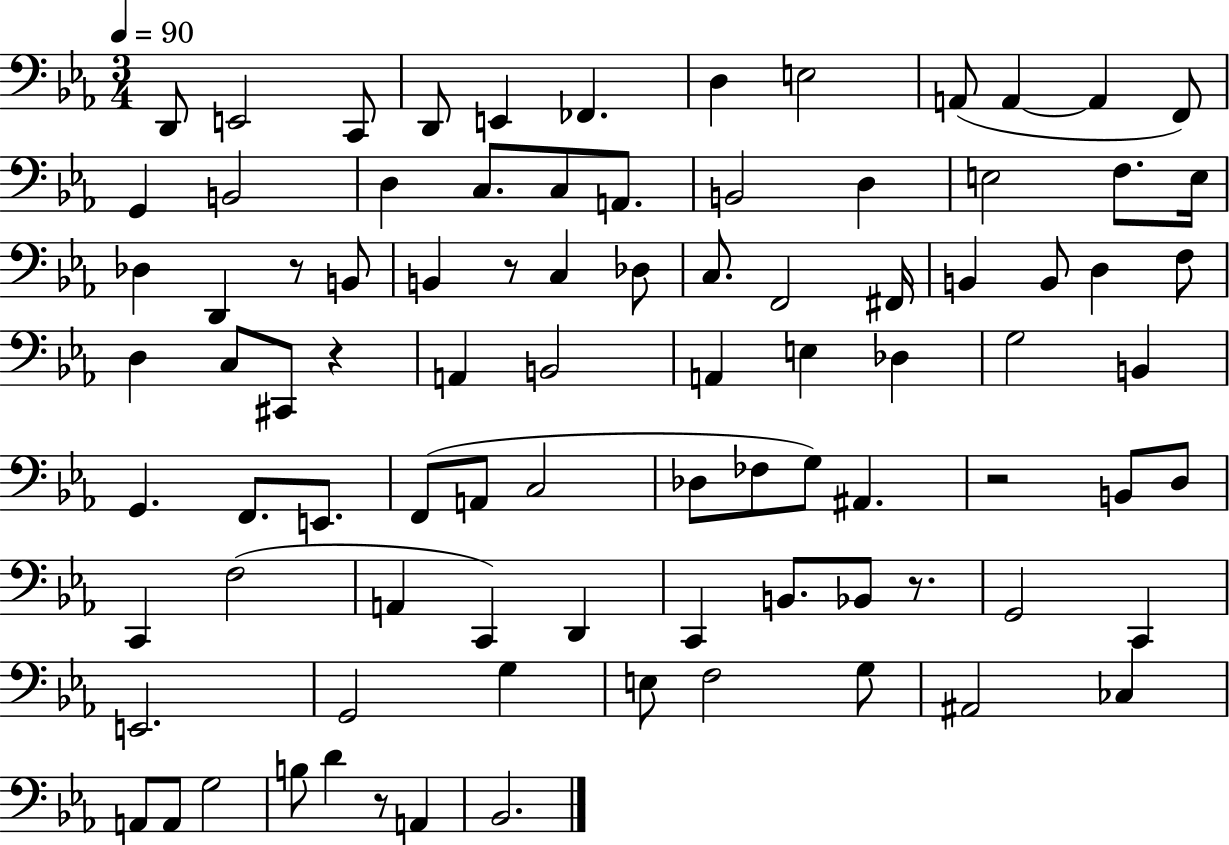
D2/e E2/h C2/e D2/e E2/q Fb2/q. D3/q E3/h A2/e A2/q A2/q F2/e G2/q B2/h D3/q C3/e. C3/e A2/e. B2/h D3/q E3/h F3/e. E3/s Db3/q D2/q R/e B2/e B2/q R/e C3/q Db3/e C3/e. F2/h F#2/s B2/q B2/e D3/q F3/e D3/q C3/e C#2/e R/q A2/q B2/h A2/q E3/q Db3/q G3/h B2/q G2/q. F2/e. E2/e. F2/e A2/e C3/h Db3/e Fb3/e G3/e A#2/q. R/h B2/e D3/e C2/q F3/h A2/q C2/q D2/q C2/q B2/e. Bb2/e R/e. G2/h C2/q E2/h. G2/h G3/q E3/e F3/h G3/e A#2/h Cb3/q A2/e A2/e G3/h B3/e D4/q R/e A2/q Bb2/h.